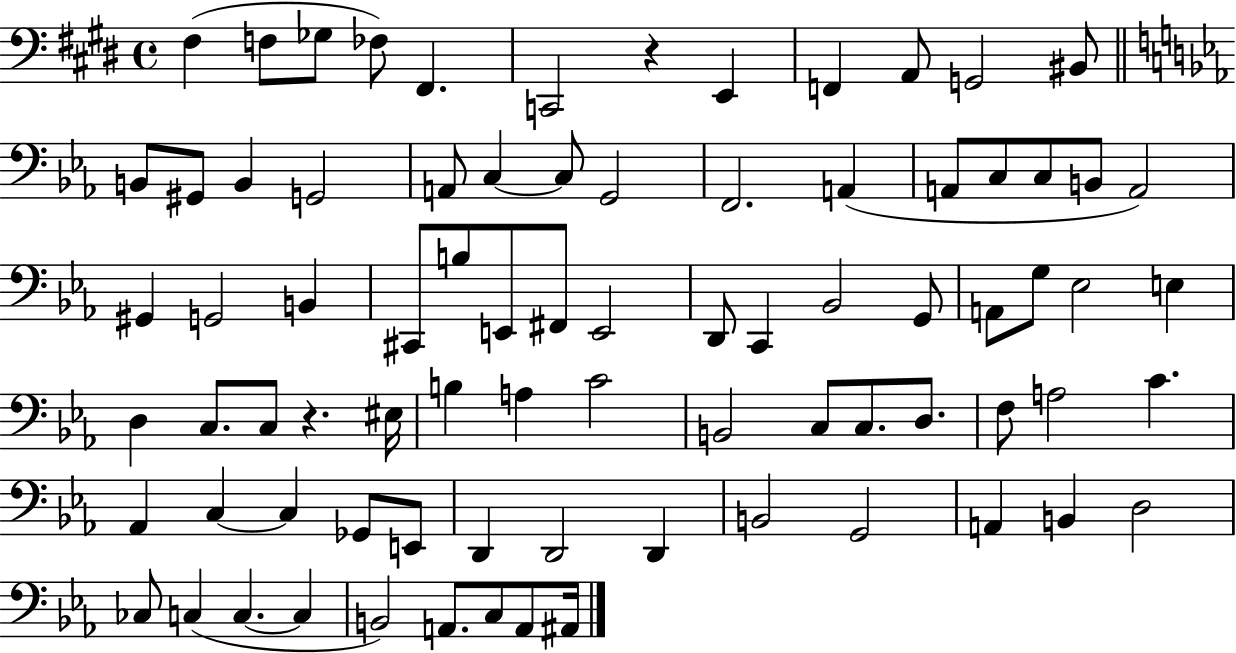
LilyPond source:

{
  \clef bass
  \time 4/4
  \defaultTimeSignature
  \key e \major
  fis4( f8 ges8 fes8) fis,4. | c,2 r4 e,4 | f,4 a,8 g,2 bis,8 | \bar "||" \break \key c \minor b,8 gis,8 b,4 g,2 | a,8 c4~ c8 g,2 | f,2. a,4( | a,8 c8 c8 b,8 a,2) | \break gis,4 g,2 b,4 | cis,8 b8 e,8 fis,8 e,2 | d,8 c,4 bes,2 g,8 | a,8 g8 ees2 e4 | \break d4 c8. c8 r4. eis16 | b4 a4 c'2 | b,2 c8 c8. d8. | f8 a2 c'4. | \break aes,4 c4~ c4 ges,8 e,8 | d,4 d,2 d,4 | b,2 g,2 | a,4 b,4 d2 | \break ces8 c4( c4.~ c4 | b,2) a,8. c8 a,8 ais,16 | \bar "|."
}